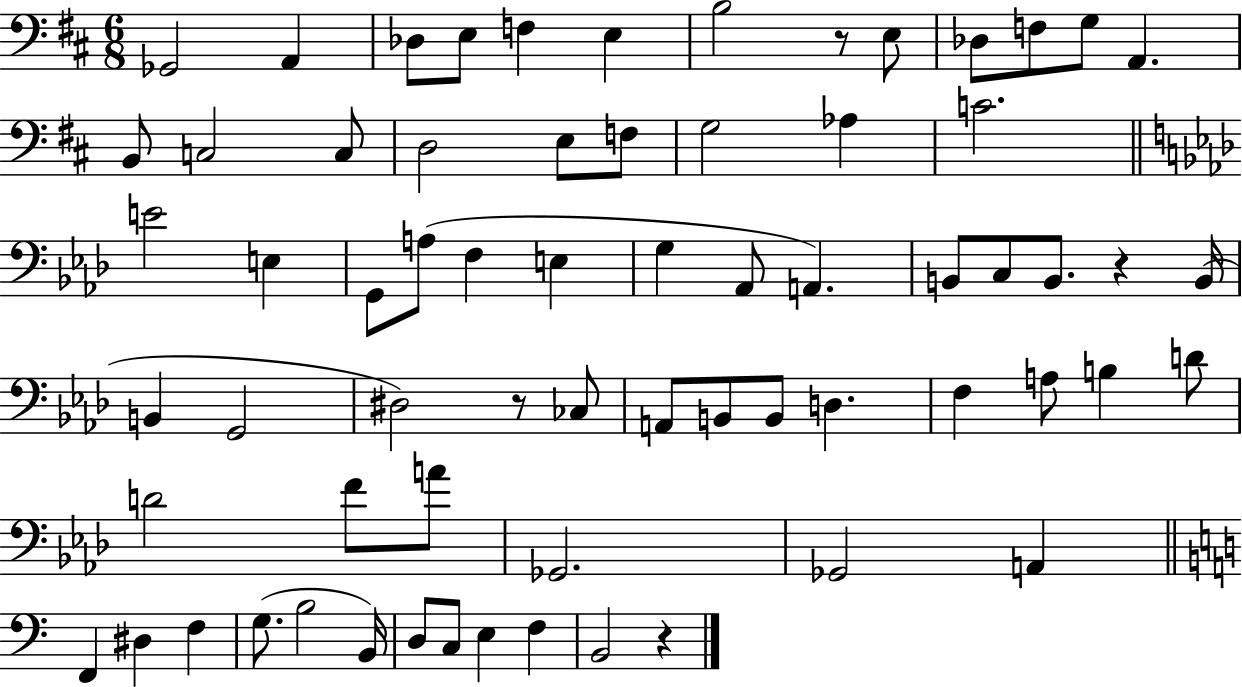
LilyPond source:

{
  \clef bass
  \numericTimeSignature
  \time 6/8
  \key d \major
  ges,2 a,4 | des8 e8 f4 e4 | b2 r8 e8 | des8 f8 g8 a,4. | \break b,8 c2 c8 | d2 e8 f8 | g2 aes4 | c'2. | \break \bar "||" \break \key f \minor e'2 e4 | g,8 a8( f4 e4 | g4 aes,8 a,4.) | b,8 c8 b,8. r4 b,16( | \break b,4 g,2 | dis2) r8 ces8 | a,8 b,8 b,8 d4. | f4 a8 b4 d'8 | \break d'2 f'8 a'8 | ges,2. | ges,2 a,4 | \bar "||" \break \key c \major f,4 dis4 f4 | g8.( b2 b,16) | d8 c8 e4 f4 | b,2 r4 | \break \bar "|."
}